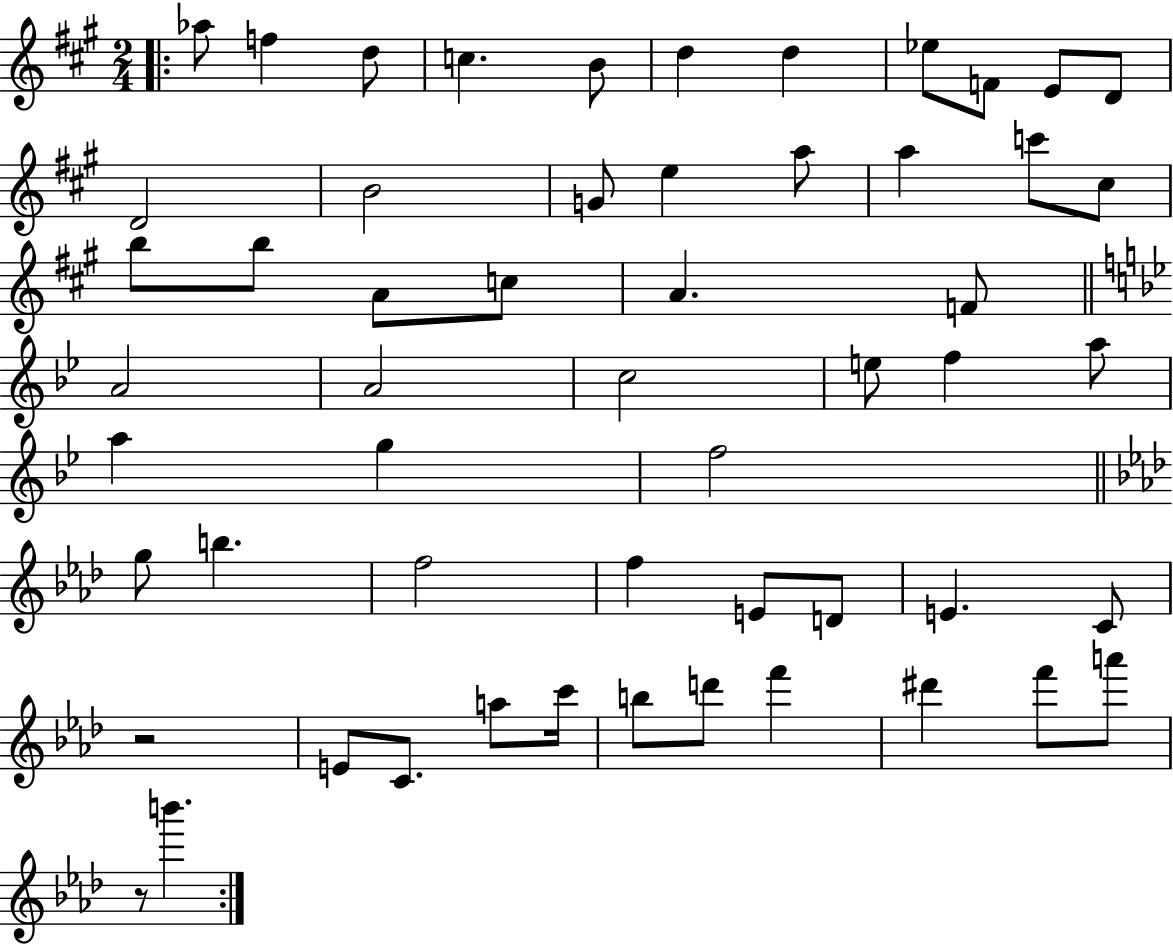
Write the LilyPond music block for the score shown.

{
  \clef treble
  \numericTimeSignature
  \time 2/4
  \key a \major
  \repeat volta 2 { \bar ".|:" aes''8 f''4 d''8 | c''4. b'8 | d''4 d''4 | ees''8 f'8 e'8 d'8 | \break d'2 | b'2 | g'8 e''4 a''8 | a''4 c'''8 cis''8 | \break b''8 b''8 a'8 c''8 | a'4. f'8 | \bar "||" \break \key g \minor a'2 | a'2 | c''2 | e''8 f''4 a''8 | \break a''4 g''4 | f''2 | \bar "||" \break \key aes \major g''8 b''4. | f''2 | f''4 e'8 d'8 | e'4. c'8 | \break r2 | e'8 c'8. a''8 c'''16 | b''8 d'''8 f'''4 | dis'''4 f'''8 a'''8 | \break r8 b'''4. | }
}